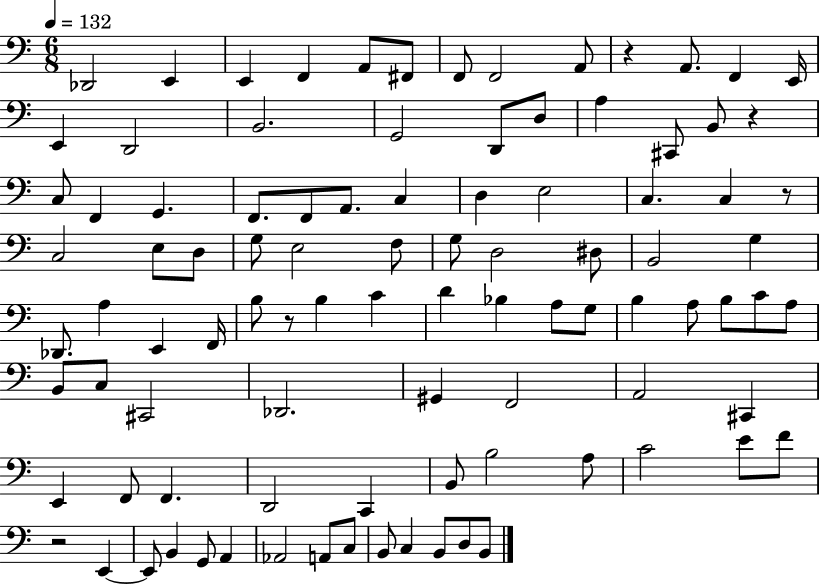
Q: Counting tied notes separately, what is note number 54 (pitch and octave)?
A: G3